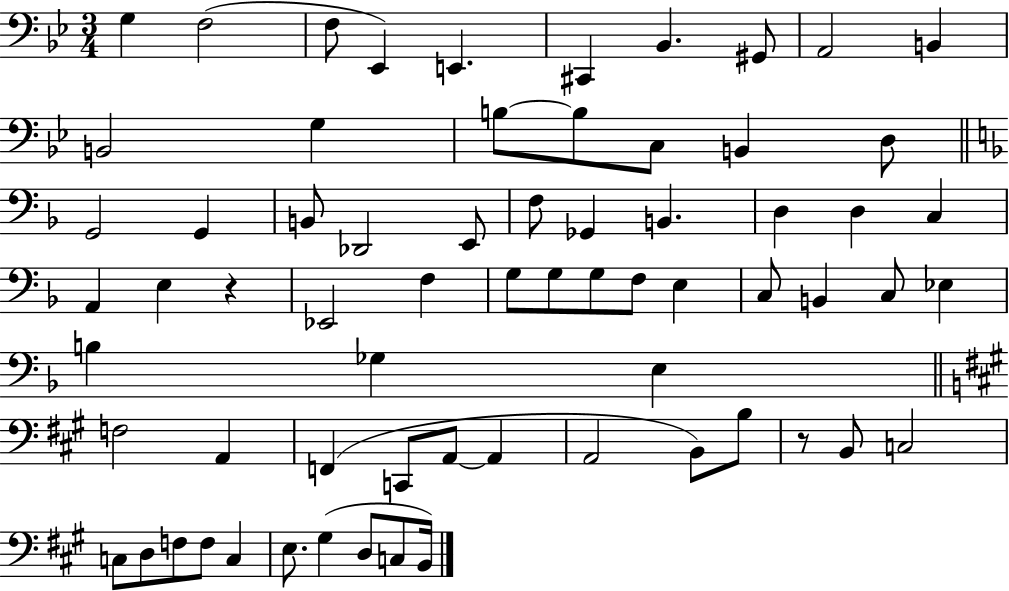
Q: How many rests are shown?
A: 2